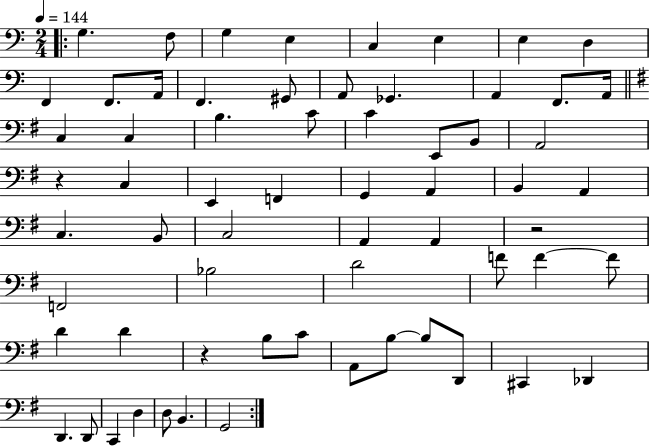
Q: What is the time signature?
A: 2/4